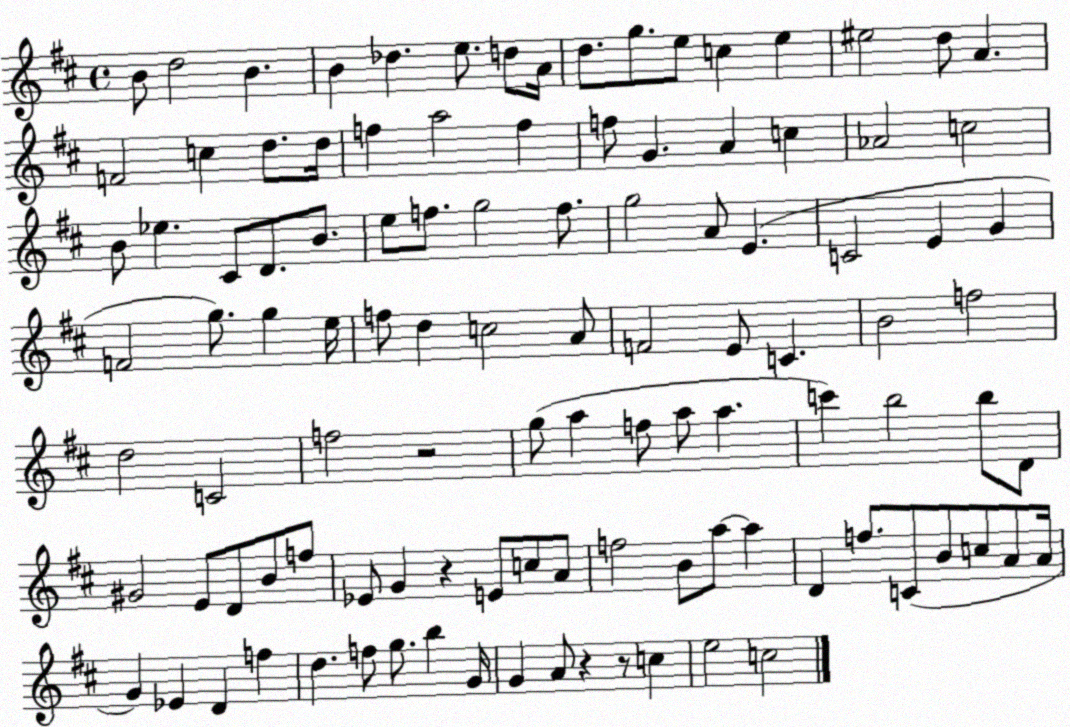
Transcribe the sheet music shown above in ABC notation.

X:1
T:
M:C
L:1/8
K:D
B d4 B3 | B2 _d3 e3/2 =d A/2 | d3/2 g3/2 e =c2 e2 | ^e4 d A3 |
=F4 =c2 d3/2 d/2 | =f2 a4 =f2 | =f G3 A2 =c2 | _A4 =c4 |
B _e3 C D3/2 B3/2 | e =f3/2 g4 =f3/2 | g4 A (E3 | =C4 E2 G2 |
=F4 g3/2) g2 e/2 | =f d2 =c4 A | =F4 E =C3 | B4 =f4 |
d4 =C4 | =f4 z4 | (g a2 =f a a3 | =c'2) b4 b D |
^G4 E D B =f | _E G2 z2 =E =c A | =f4 B a- a2 | D2 =f3/2 (=C B =c A A/2 |
G2) _E2 D2 =f2 | d3 =f g3/2 b2 G/2 | G2 A z2 z =c2 | e4 =c4 |]